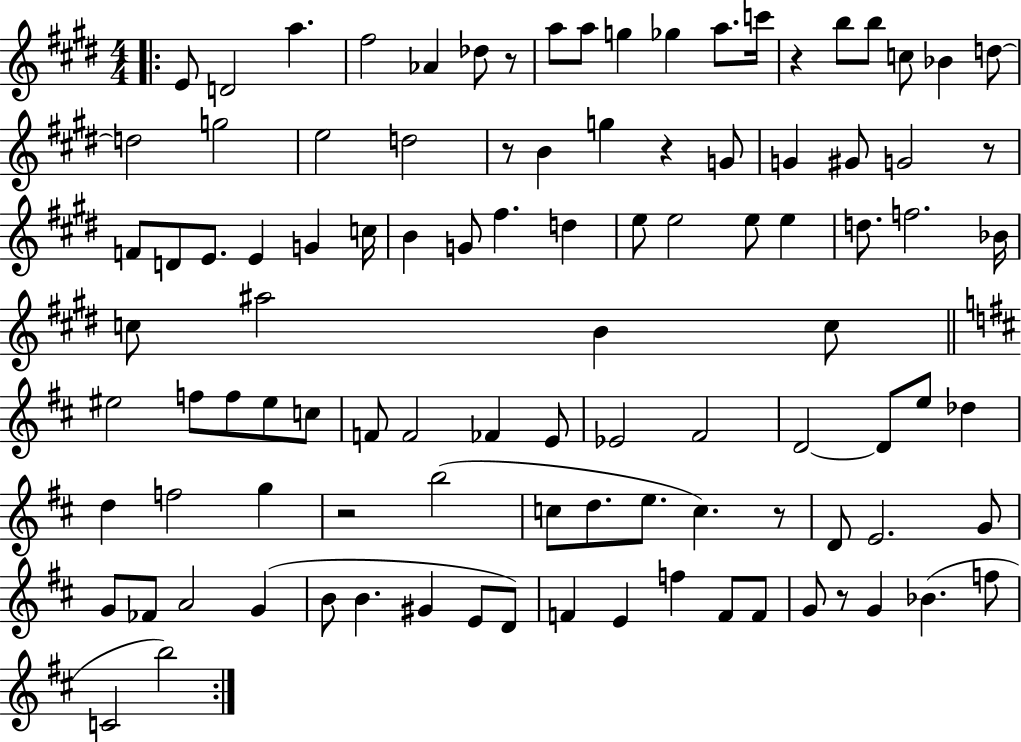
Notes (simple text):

E4/e D4/h A5/q. F#5/h Ab4/q Db5/e R/e A5/e A5/e G5/q Gb5/q A5/e. C6/s R/q B5/e B5/e C5/e Bb4/q D5/e D5/h G5/h E5/h D5/h R/e B4/q G5/q R/q G4/e G4/q G#4/e G4/h R/e F4/e D4/e E4/e. E4/q G4/q C5/s B4/q G4/e F#5/q. D5/q E5/e E5/h E5/e E5/q D5/e. F5/h. Bb4/s C5/e A#5/h B4/q C5/e E#5/h F5/e F5/e E#5/e C5/e F4/e F4/h Fb4/q E4/e Eb4/h F#4/h D4/h D4/e E5/e Db5/q D5/q F5/h G5/q R/h B5/h C5/e D5/e. E5/e. C5/q. R/e D4/e E4/h. G4/e G4/e Fb4/e A4/h G4/q B4/e B4/q. G#4/q E4/e D4/e F4/q E4/q F5/q F4/e F4/e G4/e R/e G4/q Bb4/q. F5/e C4/h B5/h